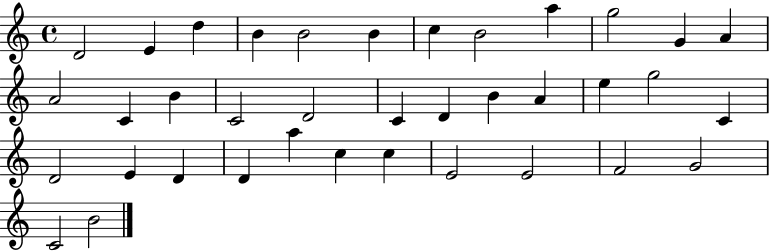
{
  \clef treble
  \time 4/4
  \defaultTimeSignature
  \key c \major
  d'2 e'4 d''4 | b'4 b'2 b'4 | c''4 b'2 a''4 | g''2 g'4 a'4 | \break a'2 c'4 b'4 | c'2 d'2 | c'4 d'4 b'4 a'4 | e''4 g''2 c'4 | \break d'2 e'4 d'4 | d'4 a''4 c''4 c''4 | e'2 e'2 | f'2 g'2 | \break c'2 b'2 | \bar "|."
}